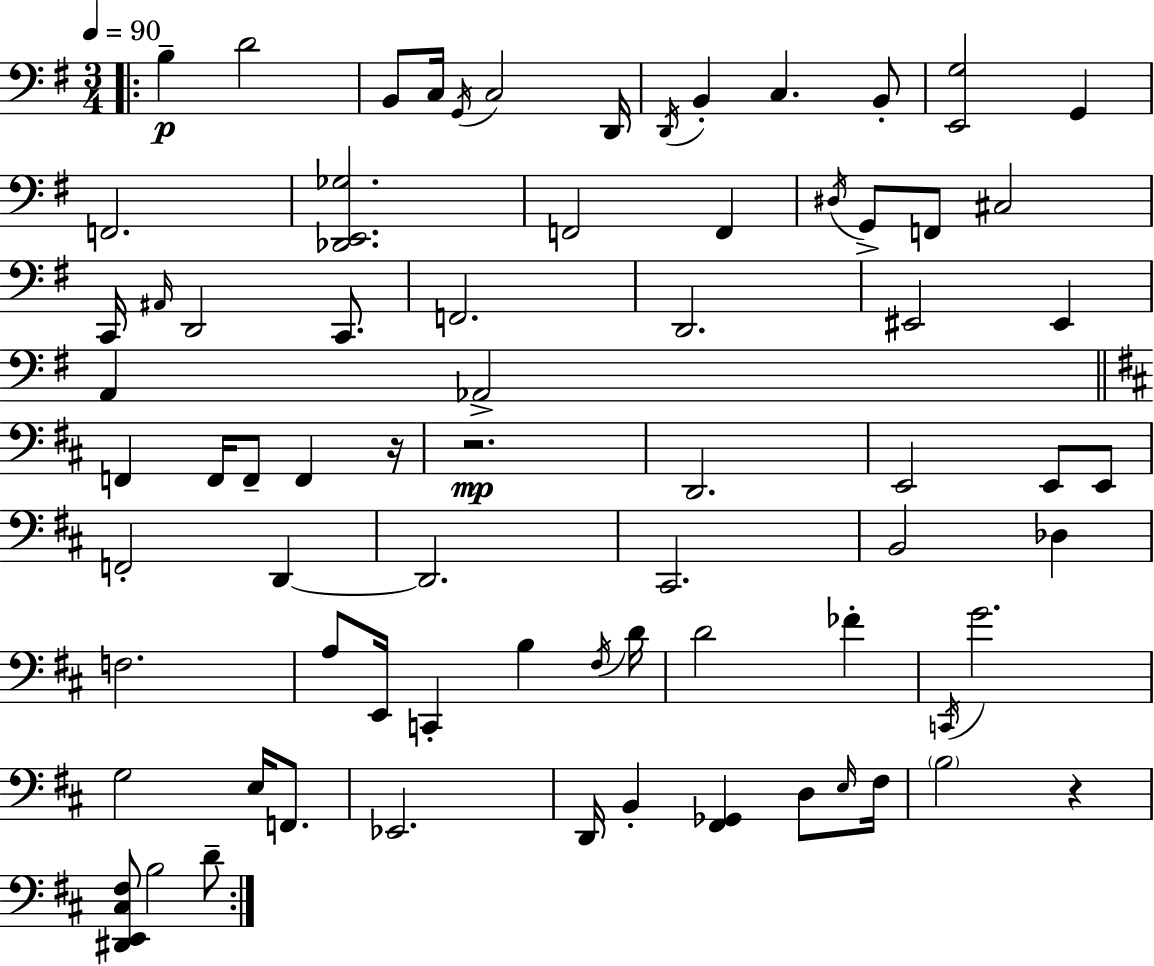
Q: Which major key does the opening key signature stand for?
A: G major